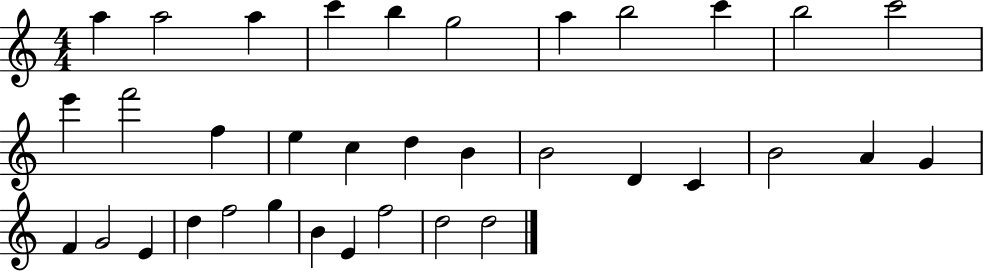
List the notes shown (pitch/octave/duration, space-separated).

A5/q A5/h A5/q C6/q B5/q G5/h A5/q B5/h C6/q B5/h C6/h E6/q F6/h F5/q E5/q C5/q D5/q B4/q B4/h D4/q C4/q B4/h A4/q G4/q F4/q G4/h E4/q D5/q F5/h G5/q B4/q E4/q F5/h D5/h D5/h